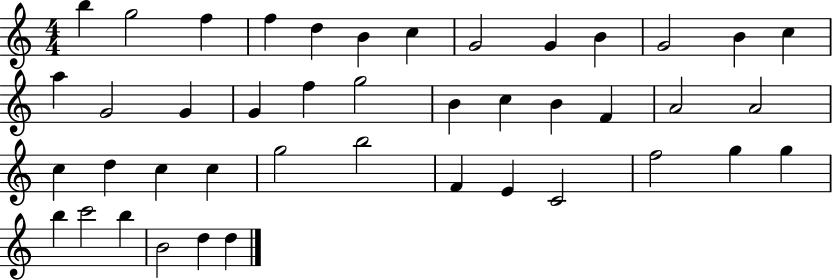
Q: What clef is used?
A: treble